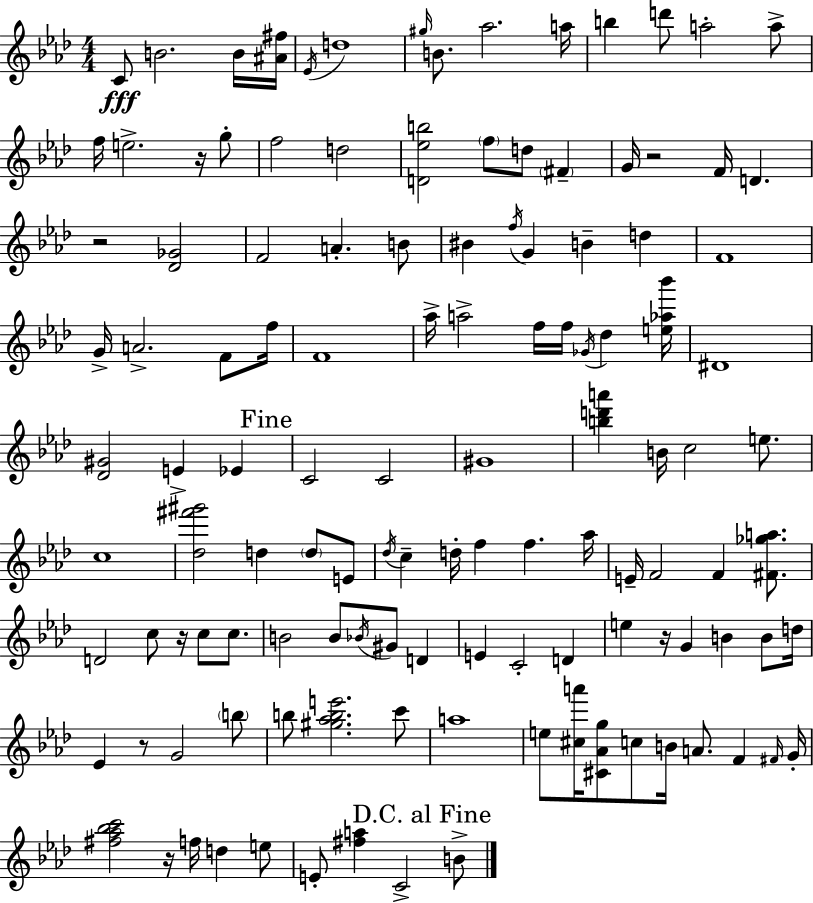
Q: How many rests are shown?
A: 7